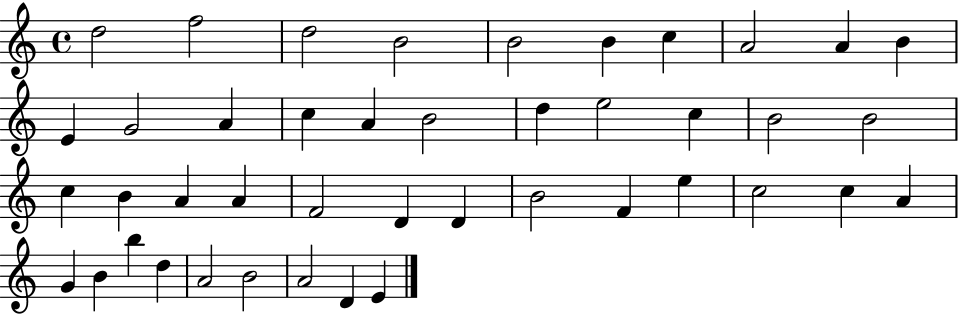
{
  \clef treble
  \time 4/4
  \defaultTimeSignature
  \key c \major
  d''2 f''2 | d''2 b'2 | b'2 b'4 c''4 | a'2 a'4 b'4 | \break e'4 g'2 a'4 | c''4 a'4 b'2 | d''4 e''2 c''4 | b'2 b'2 | \break c''4 b'4 a'4 a'4 | f'2 d'4 d'4 | b'2 f'4 e''4 | c''2 c''4 a'4 | \break g'4 b'4 b''4 d''4 | a'2 b'2 | a'2 d'4 e'4 | \bar "|."
}